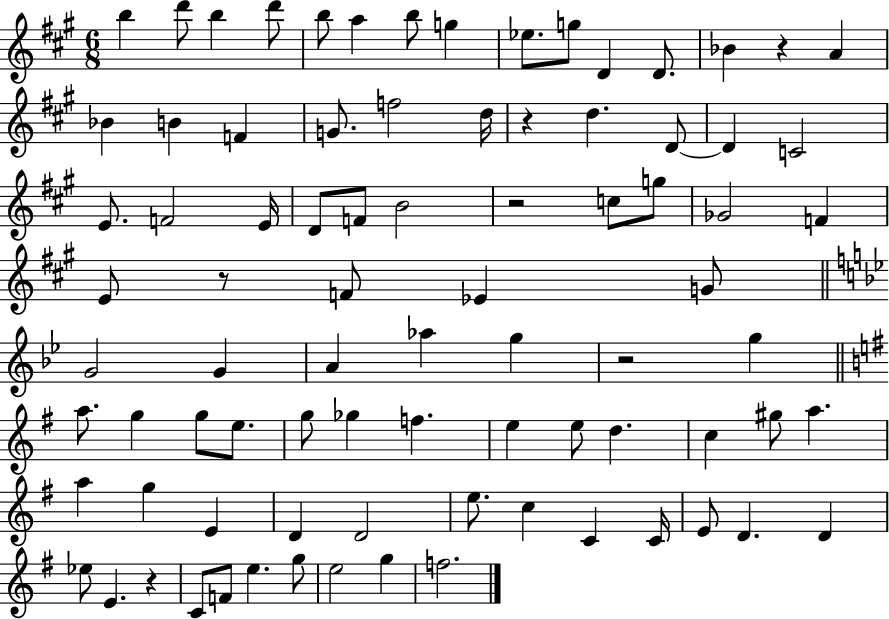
B5/q D6/e B5/q D6/e B5/e A5/q B5/e G5/q Eb5/e. G5/e D4/q D4/e. Bb4/q R/q A4/q Bb4/q B4/q F4/q G4/e. F5/h D5/s R/q D5/q. D4/e D4/q C4/h E4/e. F4/h E4/s D4/e F4/e B4/h R/h C5/e G5/e Gb4/h F4/q E4/e R/e F4/e Eb4/q G4/e G4/h G4/q A4/q Ab5/q G5/q R/h G5/q A5/e. G5/q G5/e E5/e. G5/e Gb5/q F5/q. E5/q E5/e D5/q. C5/q G#5/e A5/q. A5/q G5/q E4/q D4/q D4/h E5/e. C5/q C4/q C4/s E4/e D4/q. D4/q Eb5/e E4/q. R/q C4/e F4/e E5/q. G5/e E5/h G5/q F5/h.